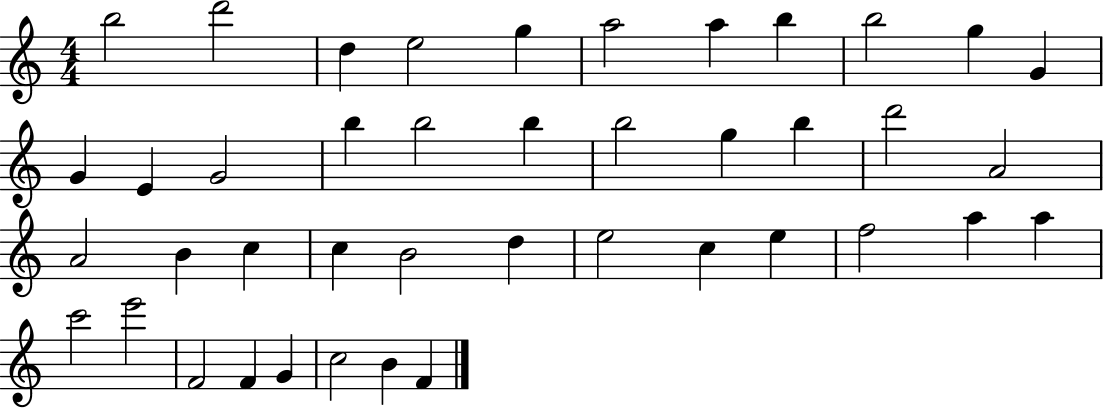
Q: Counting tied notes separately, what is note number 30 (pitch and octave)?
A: C5